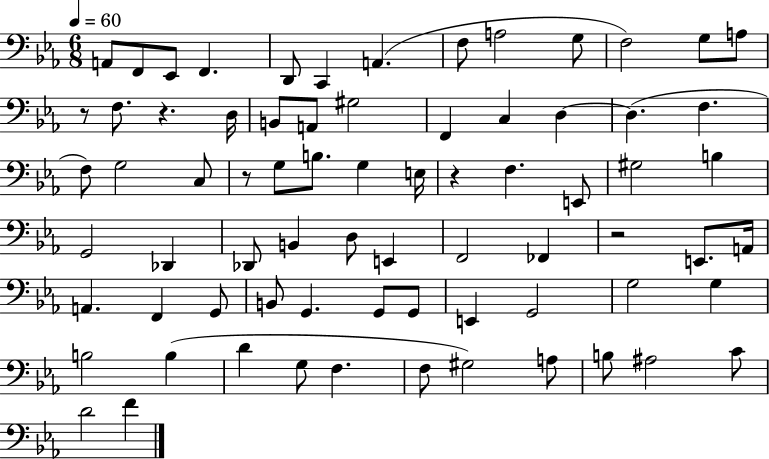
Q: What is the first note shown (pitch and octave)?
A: A2